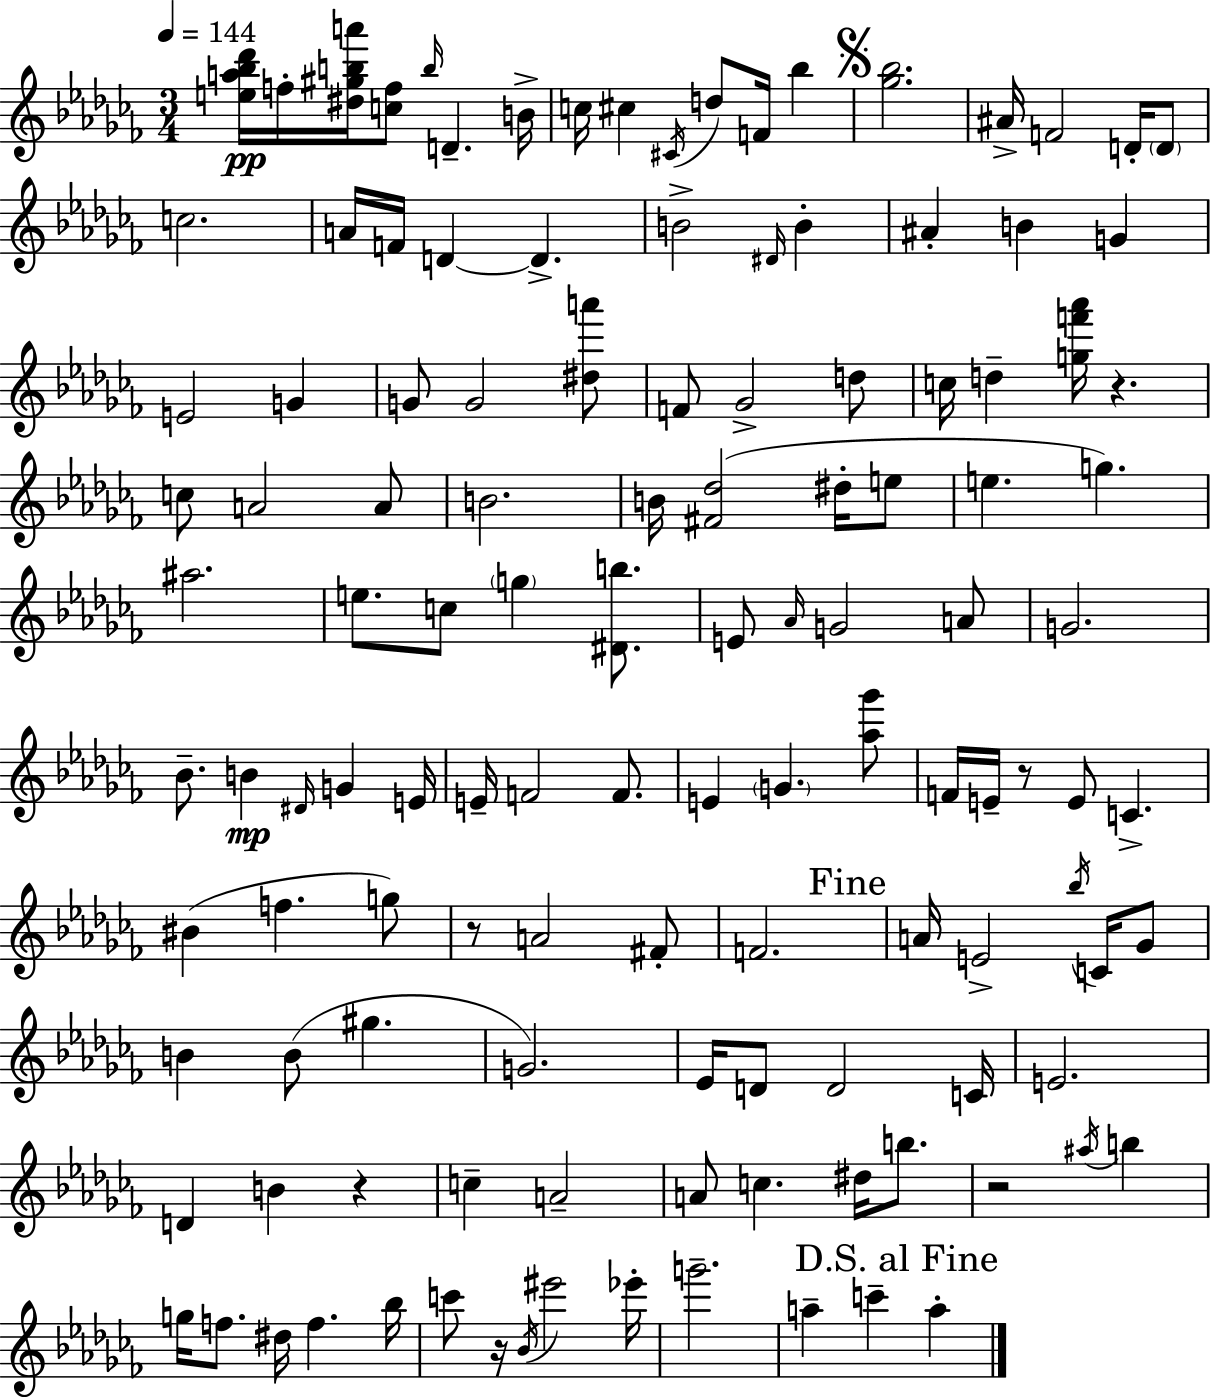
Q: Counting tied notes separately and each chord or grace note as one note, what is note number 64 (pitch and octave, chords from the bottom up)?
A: G4